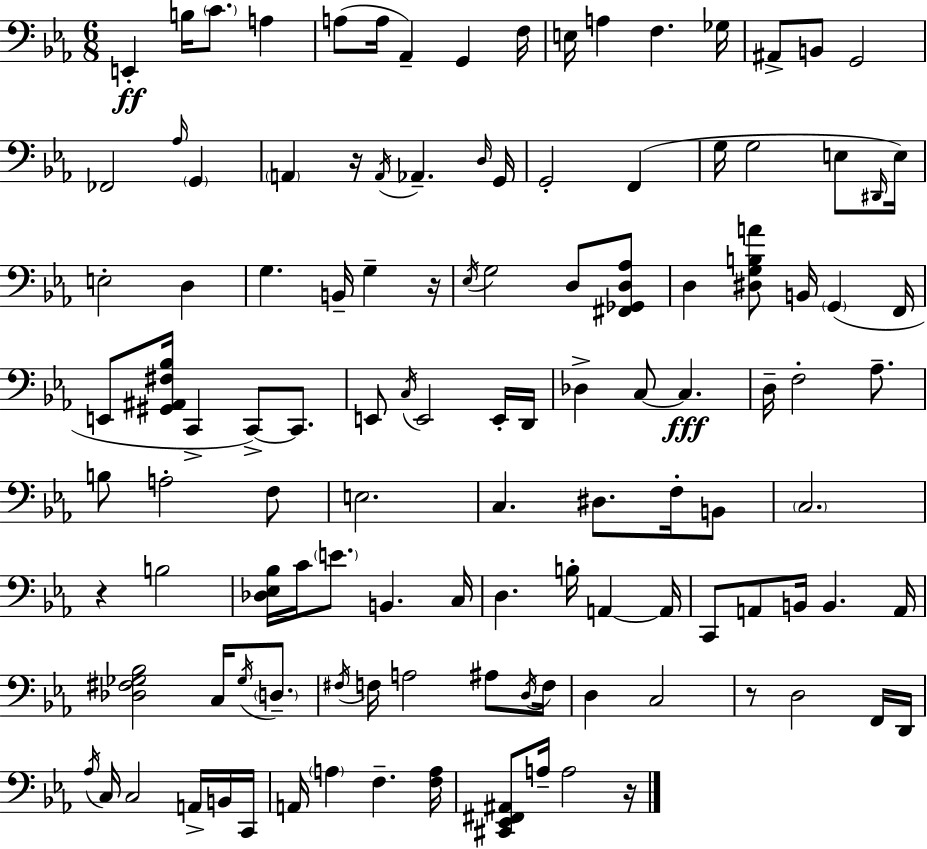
{
  \clef bass
  \numericTimeSignature
  \time 6/8
  \key c \minor
  e,4-.\ff b16 \parenthesize c'8. a4 | a8( a16 aes,4--) g,4 f16 | e16 a4 f4. ges16 | ais,8-> b,8 g,2 | \break fes,2 \grace { aes16 } \parenthesize g,4 | \parenthesize a,4 r16 \acciaccatura { a,16 } aes,4.-- \grace { d16 } g,16 | g,2-. f,4( | g16 g2 e8 \grace { dis,16 } e16) | \break e2-. d4 | g4. b,16-- g4-- r16 | \acciaccatura { ees16 } g2 d8 <fis, ges, d aes>8 | d4 <dis g b a'>8 b,16 \parenthesize g,4( f,16 | \break e,8 <gis, ais, fis bes>16 c,4-> c,8->~) c,8. | e,8 \acciaccatura { c16 } e,2 e,16-. d,16 | des4-> c8~ c4.\fff | d16-- f2-. aes8.-- | \break b8 a2-. f8 | e2. | c4. dis8. f16-. b,8 | \parenthesize c2. | \break r4 b2 | <des ees bes>16 c'16 \parenthesize e'8. b,4. c16 | d4. b16-. a,4~ a,16 | c,8 a,8 b,16 b,4. a,16 | \break <des fis ges bes>2 c16 \acciaccatura { ges16 } \parenthesize d8.-- | \acciaccatura { fis16 } f16 a2 ais8 \acciaccatura { d16 } f16 | d4 c2 | r8 d2 f,16 d,16 | \break \acciaccatura { aes16 } c16 c2 a,16-> b,16 c,16 | a,16 \parenthesize a4 f4.-- <f a>16 | <cis, ees, fis, ais,>8 a16-- a2 r16 | \bar "|."
}